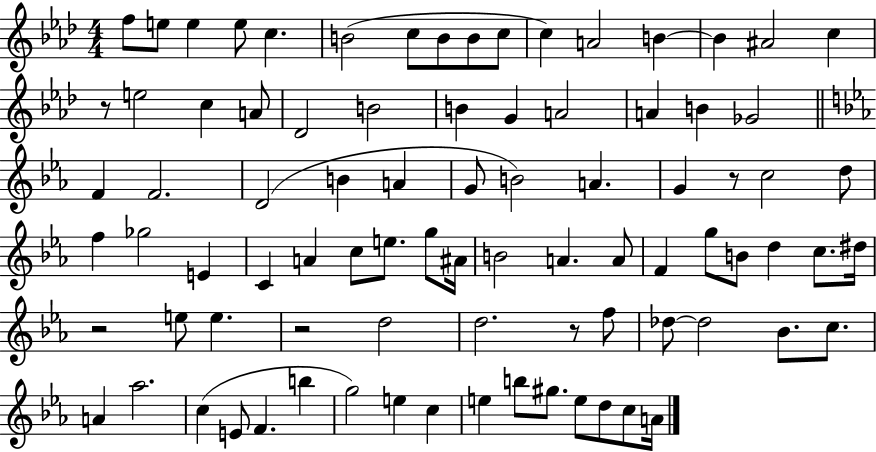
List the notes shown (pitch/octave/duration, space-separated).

F5/e E5/e E5/q E5/e C5/q. B4/h C5/e B4/e B4/e C5/e C5/q A4/h B4/q B4/q A#4/h C5/q R/e E5/h C5/q A4/e Db4/h B4/h B4/q G4/q A4/h A4/q B4/q Gb4/h F4/q F4/h. D4/h B4/q A4/q G4/e B4/h A4/q. G4/q R/e C5/h D5/e F5/q Gb5/h E4/q C4/q A4/q C5/e E5/e. G5/e A#4/s B4/h A4/q. A4/e F4/q G5/e B4/e D5/q C5/e. D#5/s R/h E5/e E5/q. R/h D5/h D5/h. R/e F5/e Db5/e Db5/h Bb4/e. C5/e. A4/q Ab5/h. C5/q E4/e F4/q. B5/q G5/h E5/q C5/q E5/q B5/e G#5/e. E5/e D5/e C5/e A4/s